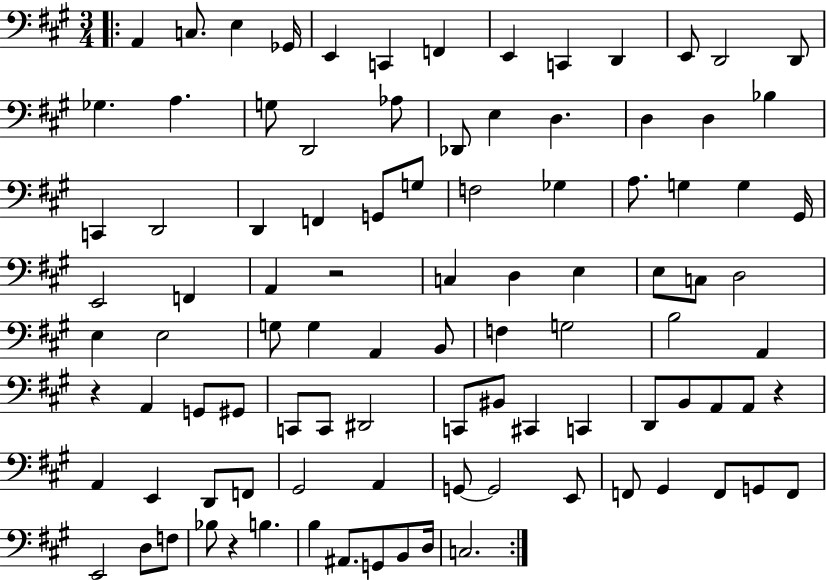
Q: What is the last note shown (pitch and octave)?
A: C3